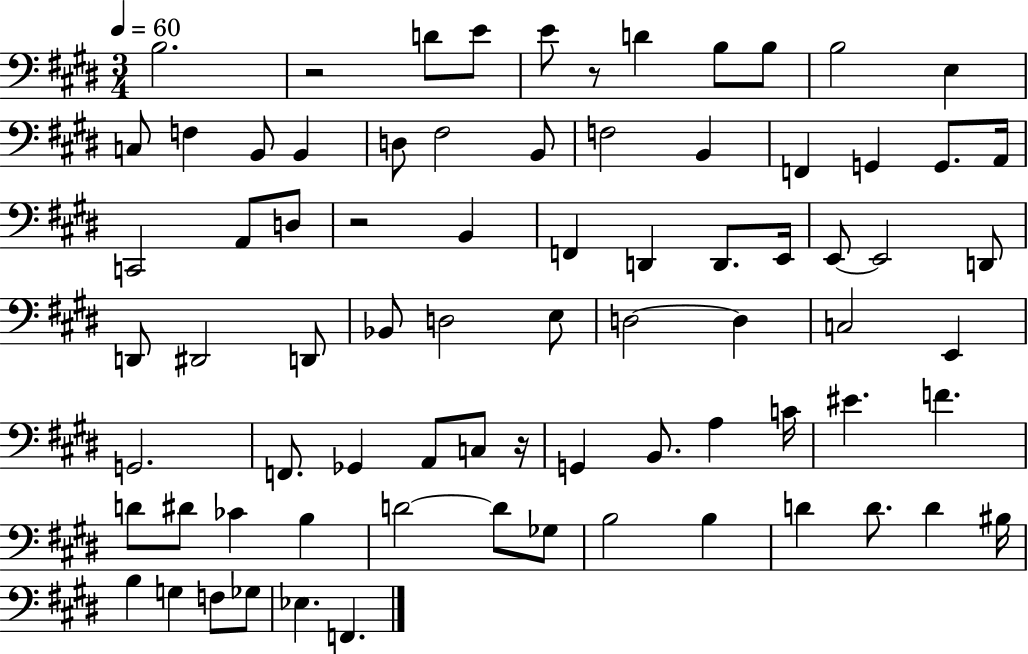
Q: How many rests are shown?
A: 4